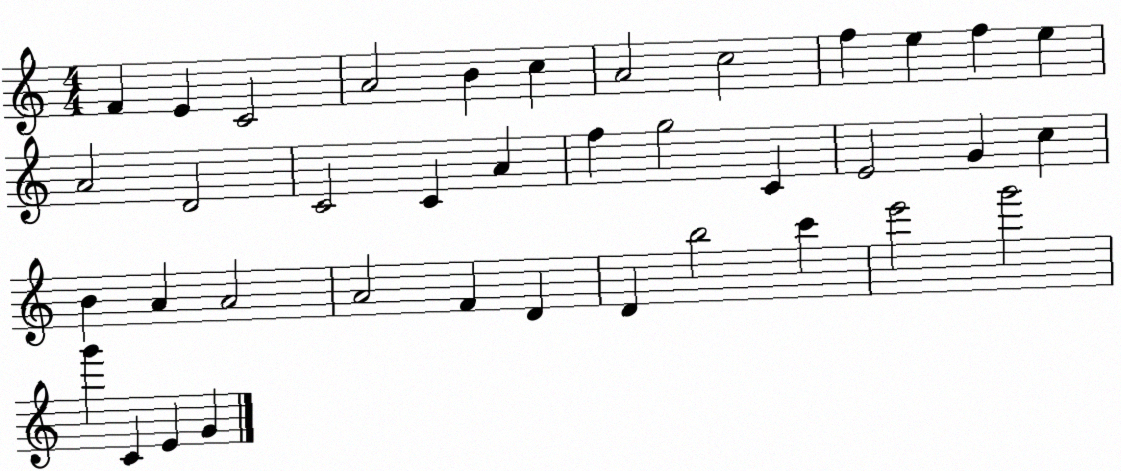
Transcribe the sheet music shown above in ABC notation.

X:1
T:
M:4/4
L:1/8
K:C
F2 E2 C4 | A4 B2 c2 | A4 c4 | f2 e2 f2 e2 |
A4 D4 | C4 C2 A2 | f2 g4 C2 | E4 G2 c2 |
B2 A2 A4 | A4 F2 D2 | D2 b4 c'2 | e'4 g'4 |
g'2 C2 E2 G2 |]